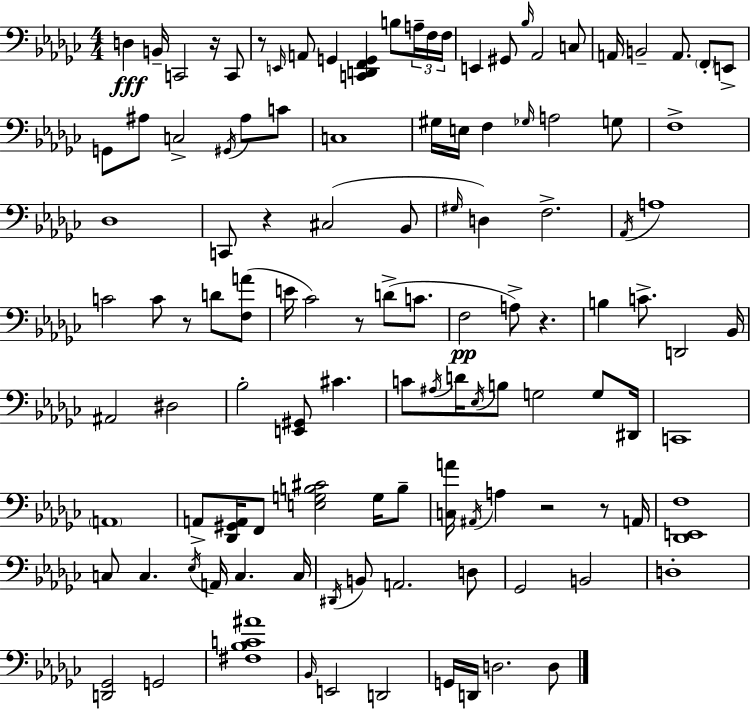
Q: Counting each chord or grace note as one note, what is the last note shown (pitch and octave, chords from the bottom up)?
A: D3